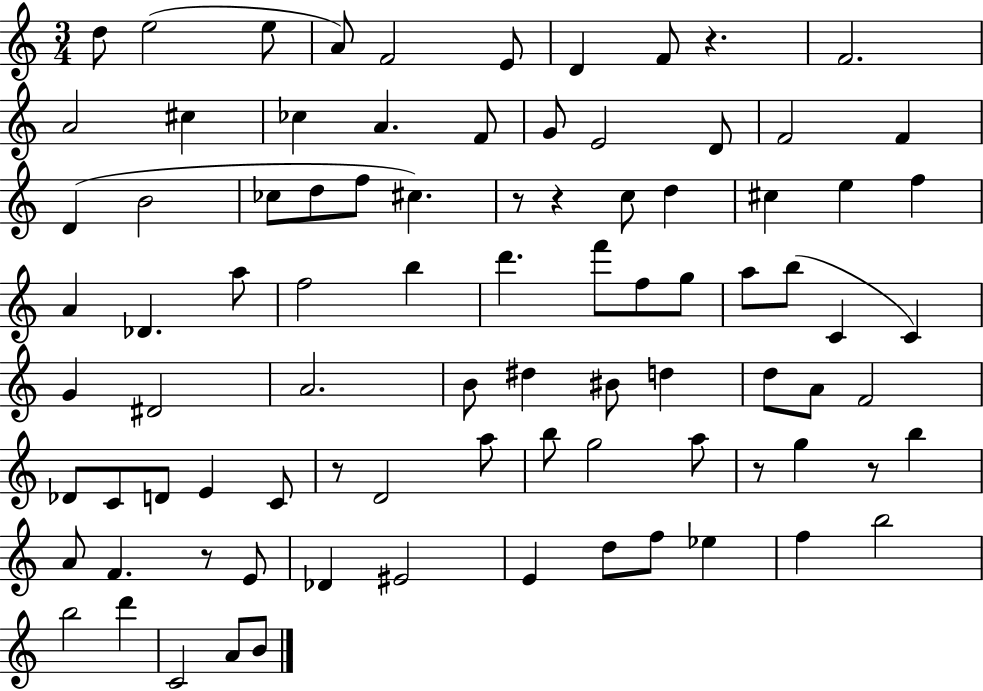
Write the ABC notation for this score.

X:1
T:
M:3/4
L:1/8
K:C
d (e4 e | A) F4 E | D2 F z3 | F6 |
A4 ^c2 | _c2 A3 F | G E4 D | F4 F2 |
(D2 B4 | _c d f ^c3) | z z2 c d2 | ^c2 e2 f2 |
A2 _D3 a | f4 b2 | d'3 f' f g | a (b C2 C2) |
G2 ^D4 | A6 | B ^d2 ^B =d2 | d A F4 |
_D C =D E2 C | z D4 a | b g4 a | z g2 z b2 |
A F3 z E | _D2 ^E4 | E2 d f _e2 | f2 b4 |
b4 d'2 | C4 A B |]